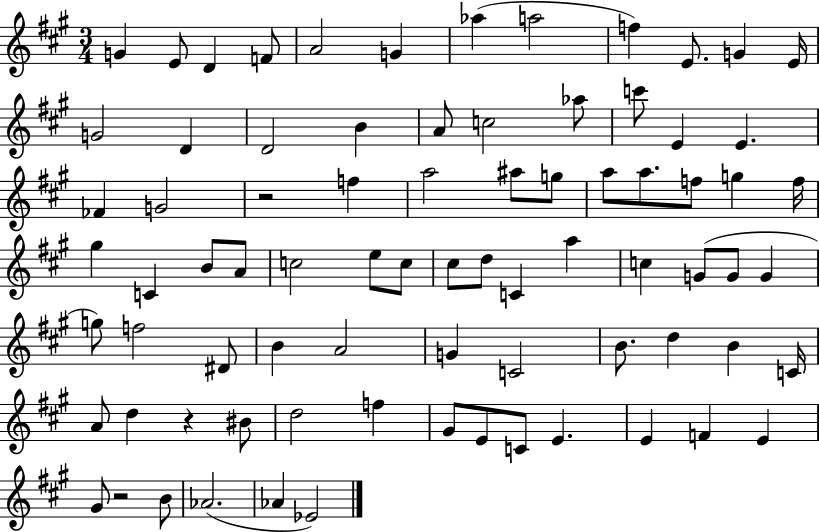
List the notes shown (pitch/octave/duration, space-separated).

G4/q E4/e D4/q F4/e A4/h G4/q Ab5/q A5/h F5/q E4/e. G4/q E4/s G4/h D4/q D4/h B4/q A4/e C5/h Ab5/e C6/e E4/q E4/q. Fb4/q G4/h R/h F5/q A5/h A#5/e G5/e A5/e A5/e. F5/e G5/q F5/s G#5/q C4/q B4/e A4/e C5/h E5/e C5/e C#5/e D5/e C4/q A5/q C5/q G4/e G4/e G4/q G5/e F5/h D#4/e B4/q A4/h G4/q C4/h B4/e. D5/q B4/q C4/s A4/e D5/q R/q B#4/e D5/h F5/q G#4/e E4/e C4/e E4/q. E4/q F4/q E4/q G#4/e R/h B4/e Ab4/h. Ab4/q Eb4/h